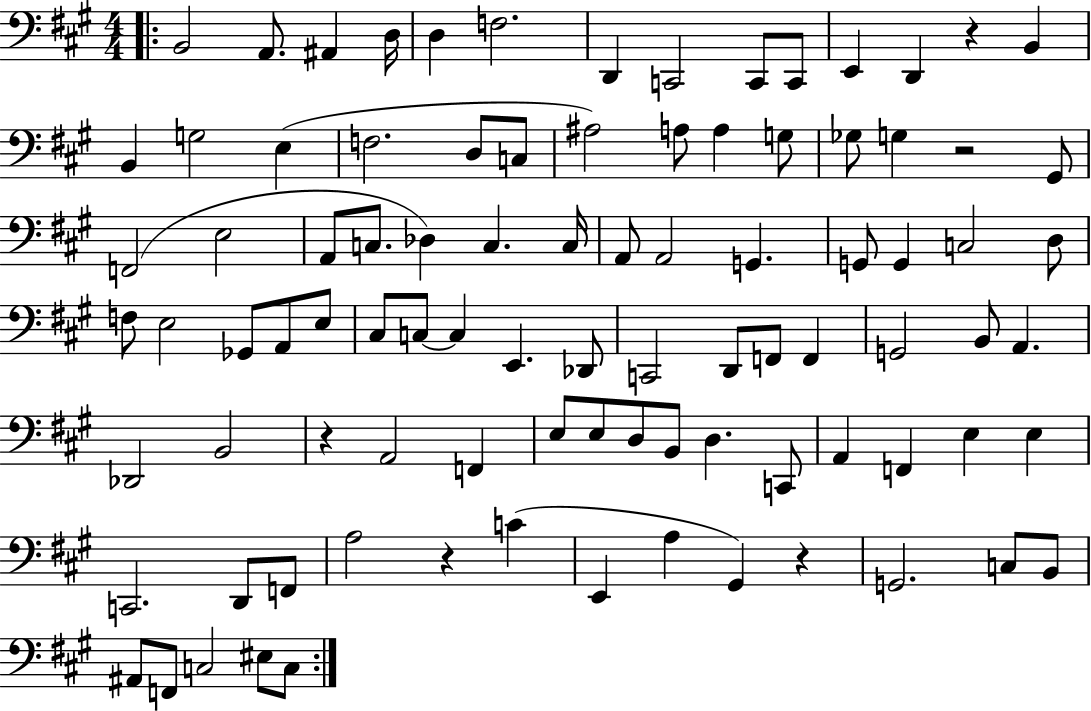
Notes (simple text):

B2/h A2/e. A#2/q D3/s D3/q F3/h. D2/q C2/h C2/e C2/e E2/q D2/q R/q B2/q B2/q G3/h E3/q F3/h. D3/e C3/e A#3/h A3/e A3/q G3/e Gb3/e G3/q R/h G#2/e F2/h E3/h A2/e C3/e. Db3/q C3/q. C3/s A2/e A2/h G2/q. G2/e G2/q C3/h D3/e F3/e E3/h Gb2/e A2/e E3/e C#3/e C3/e C3/q E2/q. Db2/e C2/h D2/e F2/e F2/q G2/h B2/e A2/q. Db2/h B2/h R/q A2/h F2/q E3/e E3/e D3/e B2/e D3/q. C2/e A2/q F2/q E3/q E3/q C2/h. D2/e F2/e A3/h R/q C4/q E2/q A3/q G#2/q R/q G2/h. C3/e B2/e A#2/e F2/e C3/h E#3/e C3/e